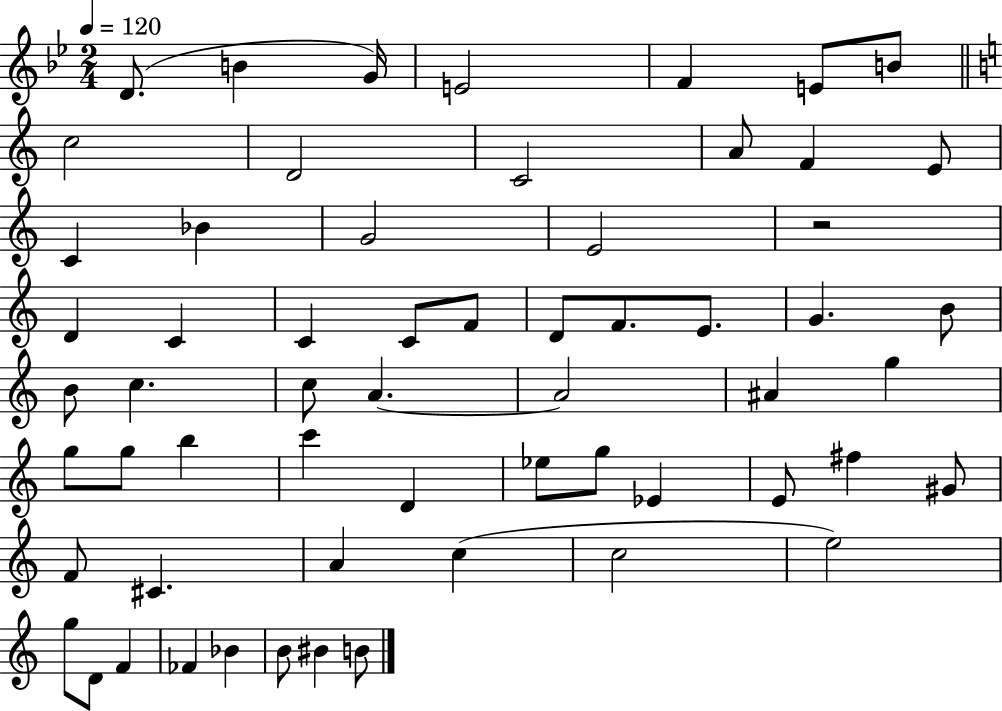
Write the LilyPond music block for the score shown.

{
  \clef treble
  \numericTimeSignature
  \time 2/4
  \key bes \major
  \tempo 4 = 120
  d'8.( b'4 g'16) | e'2 | f'4 e'8 b'8 | \bar "||" \break \key c \major c''2 | d'2 | c'2 | a'8 f'4 e'8 | \break c'4 bes'4 | g'2 | e'2 | r2 | \break d'4 c'4 | c'4 c'8 f'8 | d'8 f'8. e'8. | g'4. b'8 | \break b'8 c''4. | c''8 a'4.~ | a'2 | ais'4 g''4 | \break g''8 g''8 b''4 | c'''4 d'4 | ees''8 g''8 ees'4 | e'8 fis''4 gis'8 | \break f'8 cis'4. | a'4 c''4( | c''2 | e''2) | \break g''8 d'8 f'4 | fes'4 bes'4 | b'8 bis'4 b'8 | \bar "|."
}